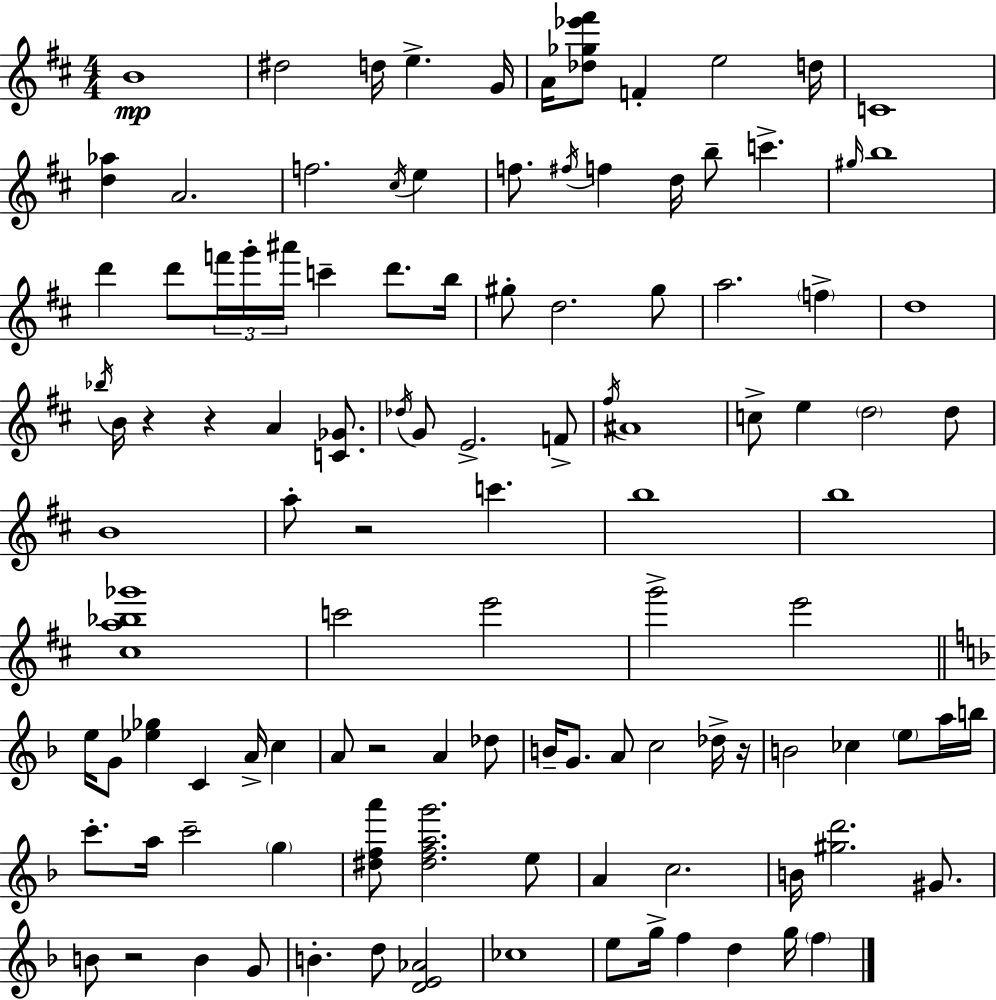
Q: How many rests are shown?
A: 6